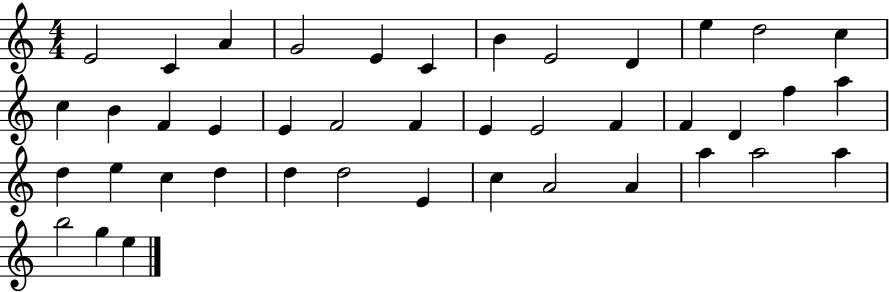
E4/h C4/q A4/q G4/h E4/q C4/q B4/q E4/h D4/q E5/q D5/h C5/q C5/q B4/q F4/q E4/q E4/q F4/h F4/q E4/q E4/h F4/q F4/q D4/q F5/q A5/q D5/q E5/q C5/q D5/q D5/q D5/h E4/q C5/q A4/h A4/q A5/q A5/h A5/q B5/h G5/q E5/q